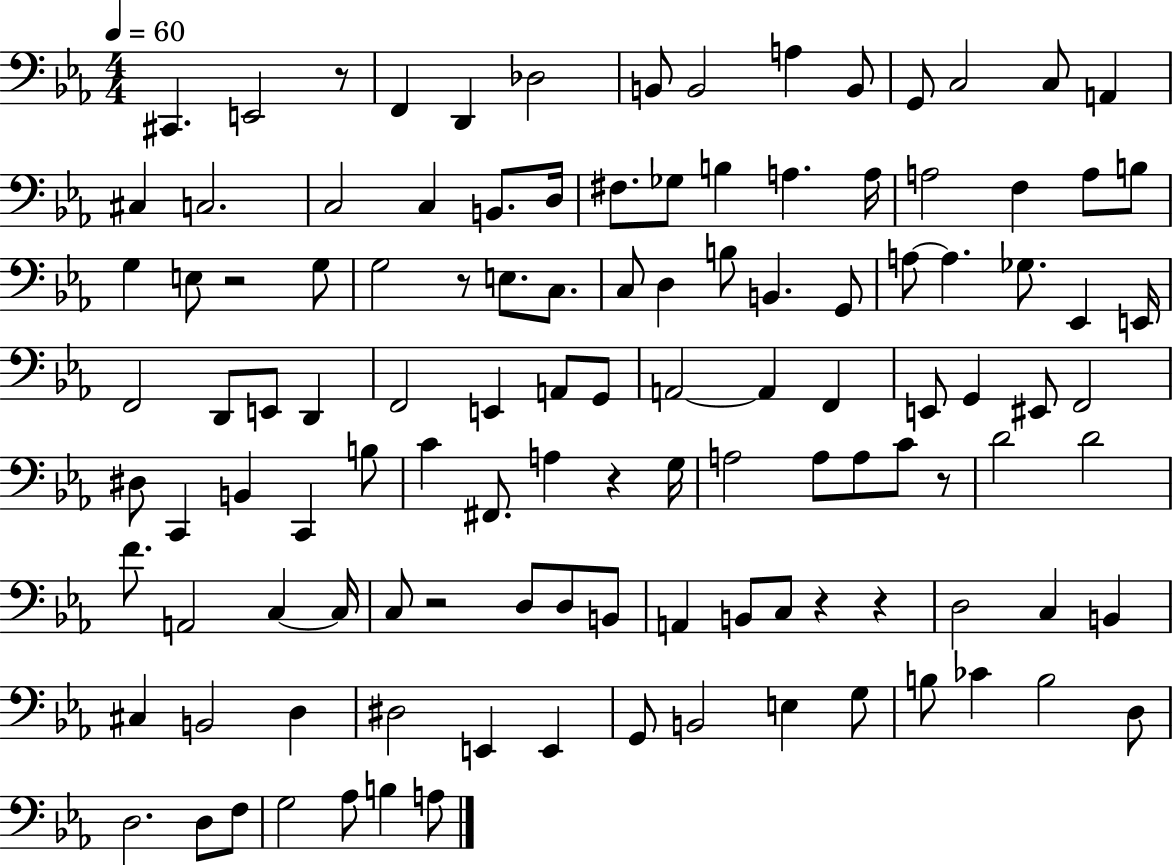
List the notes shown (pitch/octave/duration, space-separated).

C#2/q. E2/h R/e F2/q D2/q Db3/h B2/e B2/h A3/q B2/e G2/e C3/h C3/e A2/q C#3/q C3/h. C3/h C3/q B2/e. D3/s F#3/e. Gb3/e B3/q A3/q. A3/s A3/h F3/q A3/e B3/e G3/q E3/e R/h G3/e G3/h R/e E3/e. C3/e. C3/e D3/q B3/e B2/q. G2/e A3/e A3/q. Gb3/e. Eb2/q E2/s F2/h D2/e E2/e D2/q F2/h E2/q A2/e G2/e A2/h A2/q F2/q E2/e G2/q E#2/e F2/h D#3/e C2/q B2/q C2/q B3/e C4/q F#2/e. A3/q R/q G3/s A3/h A3/e A3/e C4/e R/e D4/h D4/h F4/e. A2/h C3/q C3/s C3/e R/h D3/e D3/e B2/e A2/q B2/e C3/e R/q R/q D3/h C3/q B2/q C#3/q B2/h D3/q D#3/h E2/q E2/q G2/e B2/h E3/q G3/e B3/e Cb4/q B3/h D3/e D3/h. D3/e F3/e G3/h Ab3/e B3/q A3/e